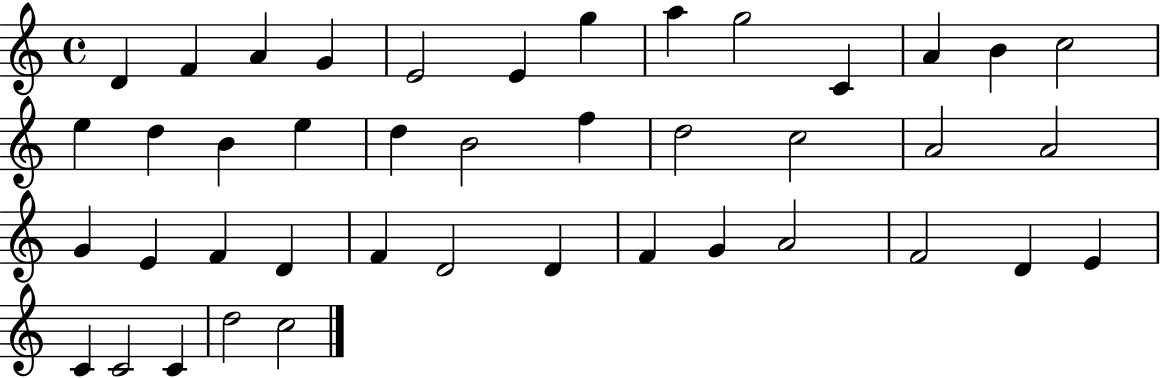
D4/q F4/q A4/q G4/q E4/h E4/q G5/q A5/q G5/h C4/q A4/q B4/q C5/h E5/q D5/q B4/q E5/q D5/q B4/h F5/q D5/h C5/h A4/h A4/h G4/q E4/q F4/q D4/q F4/q D4/h D4/q F4/q G4/q A4/h F4/h D4/q E4/q C4/q C4/h C4/q D5/h C5/h